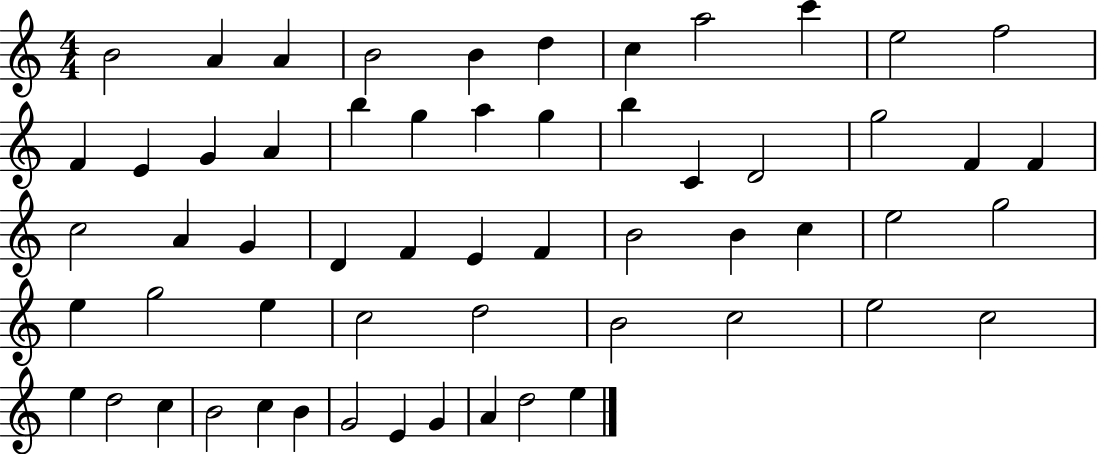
X:1
T:
M:4/4
L:1/8
K:C
B4 A2 A2 | B4 B2 d2 | c2 a4 c'2 | e4 f4 |
F2 E2 G2 A2 | b2 g2 a2 g2 | b2 C2 D4 | g4 F2 F2 |
c4 A2 G2 | D2 F2 E2 F2 | B4 B2 c2 | e4 g4 |
e2 g4 e2 | c4 d4 | B4 c4 | e4 c4 |
e2 d4 c2 | B4 c2 B2 | G4 E2 G2 | A2 d4 e2 |]